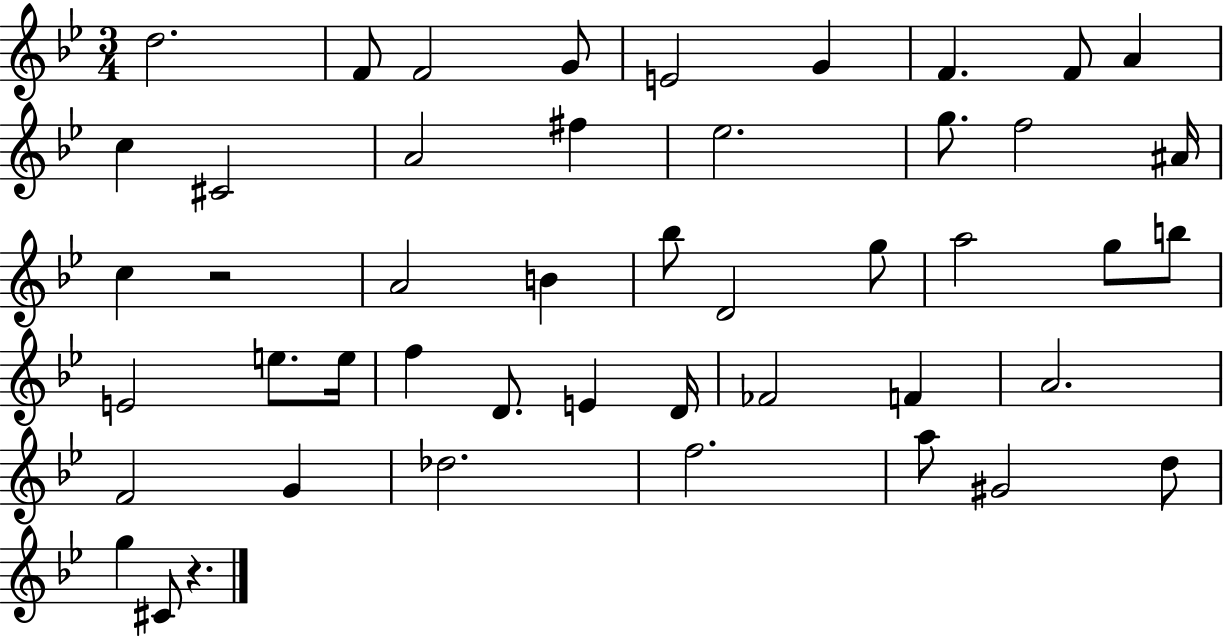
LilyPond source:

{
  \clef treble
  \numericTimeSignature
  \time 3/4
  \key bes \major
  d''2. | f'8 f'2 g'8 | e'2 g'4 | f'4. f'8 a'4 | \break c''4 cis'2 | a'2 fis''4 | ees''2. | g''8. f''2 ais'16 | \break c''4 r2 | a'2 b'4 | bes''8 d'2 g''8 | a''2 g''8 b''8 | \break e'2 e''8. e''16 | f''4 d'8. e'4 d'16 | fes'2 f'4 | a'2. | \break f'2 g'4 | des''2. | f''2. | a''8 gis'2 d''8 | \break g''4 cis'8 r4. | \bar "|."
}